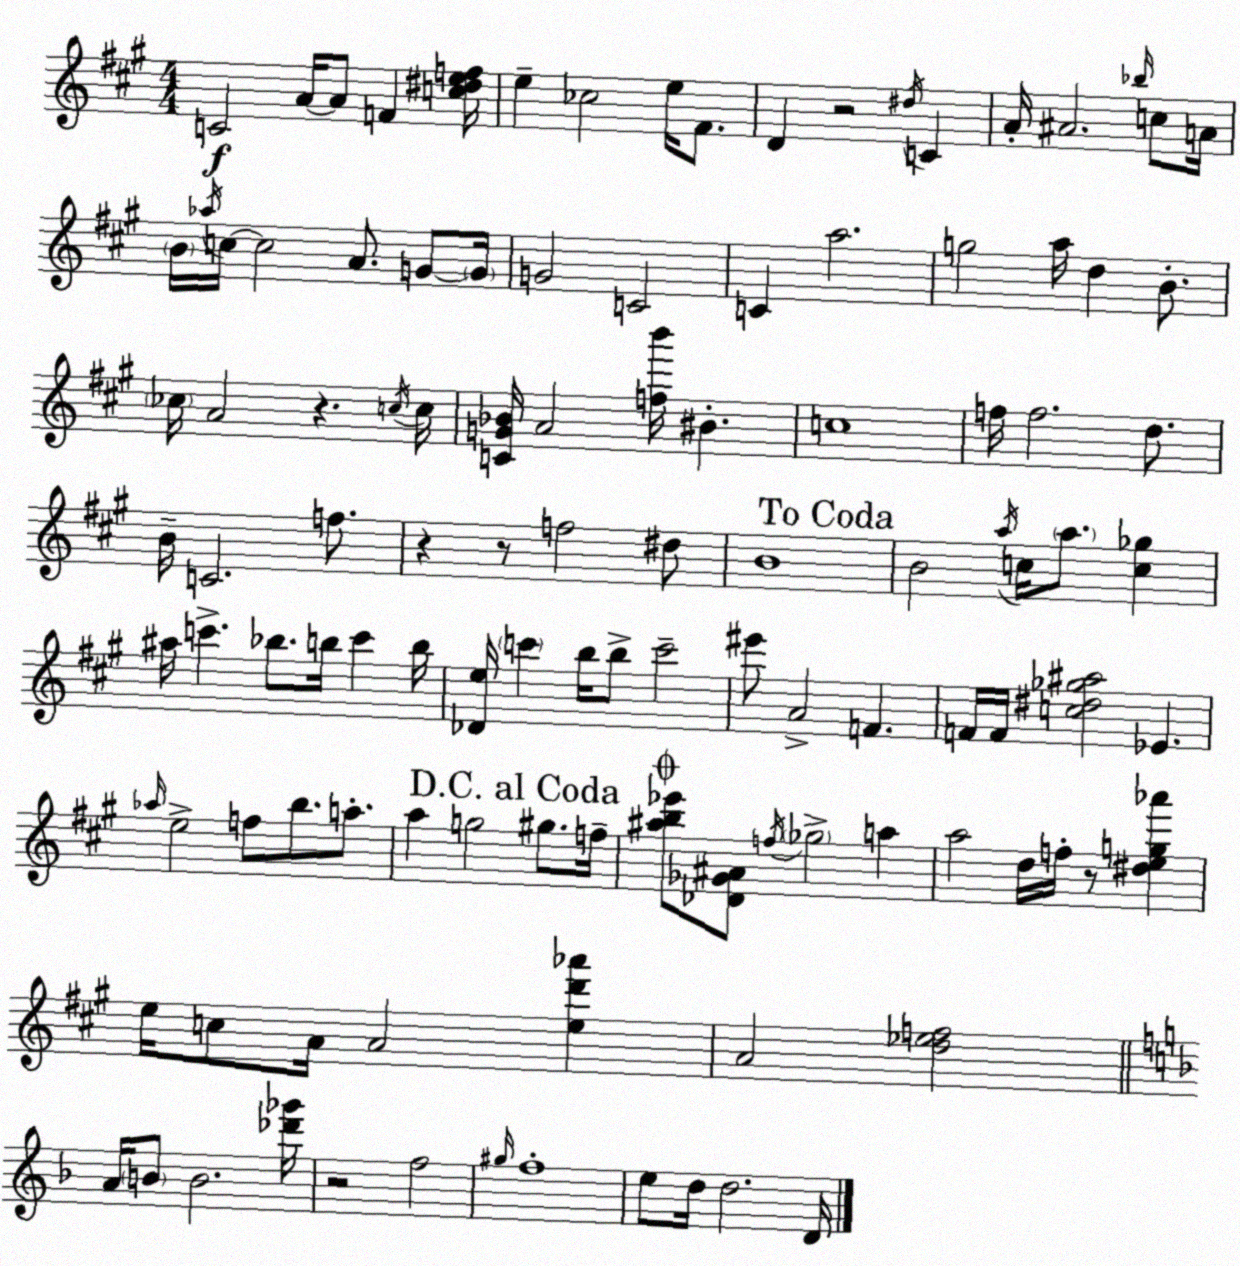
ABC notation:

X:1
T:
M:4/4
L:1/8
K:A
!f!=C4 A/2- A =F2 [=c^de=f]/2 | !tenuto!e2 _c4 e/2 F3/2 | D2 z4 {/^d/2} =C2 | .A/2 ^A6 {_b/2} =c =A/2 |
B/2 {/_a/2} =c/2- =c4 =A3/2 =G- =G/2 | =G4 =C4 | =C2 a6 | =g4 a/2 d2 .B3/2 |
_c/2 A4 z3 {/=c/2} =c/2 | [=C=G_B]/2 A4 [=f=b']/2 .^B3 | =c8 | =f/2 =f6 d3/2 |
!tenuto!B/2 =C6 =f3/2 | z2 z =f4 ^d | B8 "^To Coda"| B4 {/a/2} =c/2 a3/2 [=c_g]2 |
^a/2 !accent!=c'3 _b3/2 =b/2 =c'2 =b/2 | [_De]/2 =c'2 b/2 !accent!b !tenuto!=c'4 | ^e' !accent!A4 =F3 | =F/2 =F/2 [=c^d_g^a]4 _E3 |
{_a/2} !accent!e4 =f b3/2 .=a3/2 | a2 =g4 ^g3/2 !tenuto!=f/2 "^D.C. al Coda"| !coda![^ab_e'] [_D_G^A] {/=f/2} !accent!_g4 =a2 | a4 d/2 .=f/2 z [^de=g_a']2 |
e/2 =c A/2 A4 [ed'_a']2 | A4 [d_e=f]4 ||
K:Dm
A/2 =B =B6 [_d'_g']/2 | z4 f4 | {^g/2} .f8 | e d/2 d6 D/2 |]